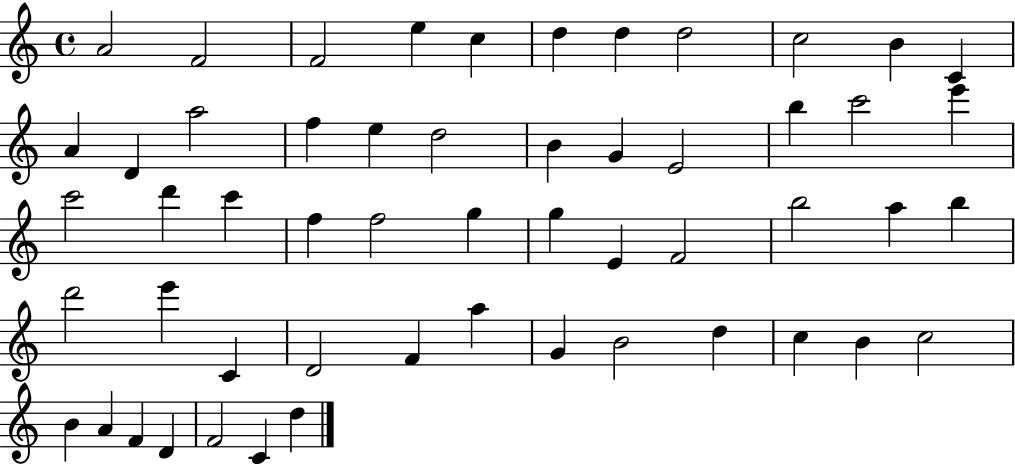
X:1
T:
M:C
L:1/8
K:C
A4 F4 | F4 e2 c2 | d2 d2 d4 | c4 B2 C2 |
A2 D2 a4 | f2 e2 d4 | B2 G2 E4 | b2 c'4 e'2 |
c'4 d'2 c'2 | f2 f4 g2 | g2 E2 F4 | b4 a2 b2 |
d'4 e'2 C2 | D4 F2 a2 | G2 B4 d2 | c2 B2 c4 |
B2 A2 F2 D2 | F4 C2 d2 |]